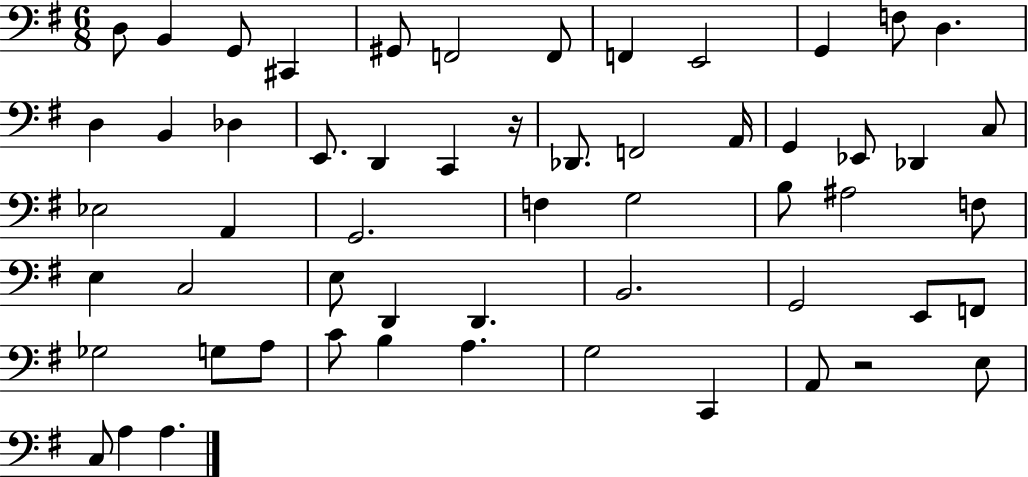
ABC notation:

X:1
T:
M:6/8
L:1/8
K:G clef=bass
D, B,,2 G,, ^C,,2 | ^G,, =F,,4 =F,, | =F,,2 E,,4 | G,,2 =F, D,3 |
D,2 B,,2 _D,2 | E,,3/2 D,,2 C,,2 z/2 | _D,,3/2 =F,,4 A,,/2 | G,,2 _E,, _D,,2 C, |
_E,4 A,,2 | G,,6 | =F,2 G,4 | B, ^A,4 =F, |
E,2 C,4 | E, D,,2 D,,3 | B,,6 | G,,4 E,, =F,, |
_G,4 =G, A, | C B,2 A,3 | G,4 C,,2 | A,, z4 E, |
C, A,2 A,3 |]